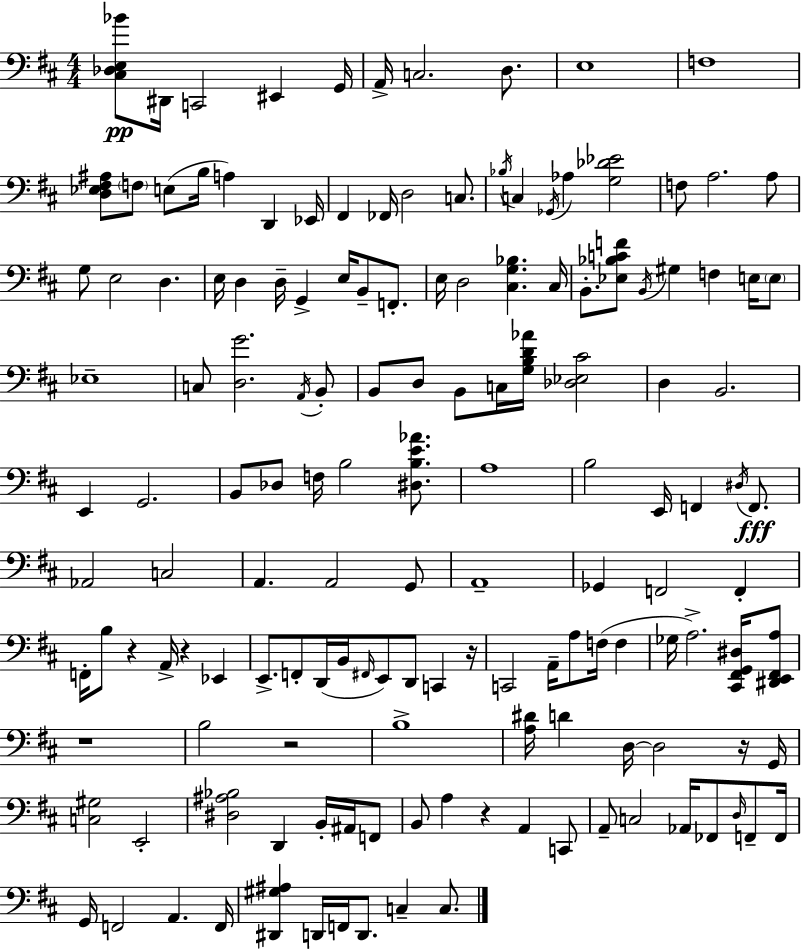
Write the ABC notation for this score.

X:1
T:
M:4/4
L:1/8
K:D clef=bass
!pp![C,_D,E,_B] ^D,,/2 =C,,4 ^E,,2 G,,/2 | !accent!A,,/2 =C,6 D,3/2 | E,8 | =F,8 |
[D,_E,F,^A,] =F, (=E, B,/2 =A,2) D,,2 _E,,/2 | F,,2 _F,,/2 D,4 =C,3/2 | {/_B,/2} =C,2 {/_G,,/2} _A,2 [=G,_D_E]4 | =F, A,6 A, |
G, E,4 D,3 | E,/2 D,2 !tenuto!D,/2 !accent!G,,2 E,/2 !tenuto!B,, .=F,,3/2 | E,/2 D,4 [C,G,_B,]3 C,/2 | .B,,3/2 [_E,_B,=C=F] {/=B,,/2} ^G,2 =F,2 =E,/2 =E, |
!tenuto!_E,8 | =C, [D,G]6 {/A,,/2} .B,, | B,, D, B,, =C,/2 [G,B,D_A]/2 [_D,_E,^C]4 | D,2 B,,6 |
E,,2 G,,6 | B,, _D, =F,/2 B,4 [^D,B,E_A]3/2 | A,8 | B,4 E,,/2 =F,,2 {/^D,/2} !fff!=F,,3/2 |
_A,,4 =C,4 | A,,3 A,,4 G,, | !tenuto!A,,8 | _G,,2 =F,,4 .=F,,2 |
.=F,,/2 B, z2 !accent!A,,/2 z2 _E,,2 | !accent!E,,3/2 .=F,, (D,,/2 B,,/2 {^F,,/2} E,,) D,, =C,,2 z/2 | =C,,4 !tenuto!A,,/2 A, (=F,/2 =F,2 | _G,/2 !accent!A,6) [C,,F,,=G,,^D,]/2 [^D,,E,,F,,A,] |
z8 | B,4 z4 | !accent!B,8 | [A,^D]/2 =D2 =D,/2- =D,4 z/2 G,,/2 |
[=C,^G,]4 .E,,4 | [^D,^A,_B,]4 =D,,2 .=B,,/2 ^A,,/2 =F,, | B,, A,2 z2 A,,2 =C,, | !tenuto!A,, =C,4 _A,,/2 _F,, {D,/2} !tenuto!=F,, =F,,/2 |
G,,/2 =F,,4 A,,3 =F,,/2 | [^D,,^G,^A,]2 =D,,/2 =F,,/2 =D,,3/2 !tenuto!=C,2 =C,3/2 |]